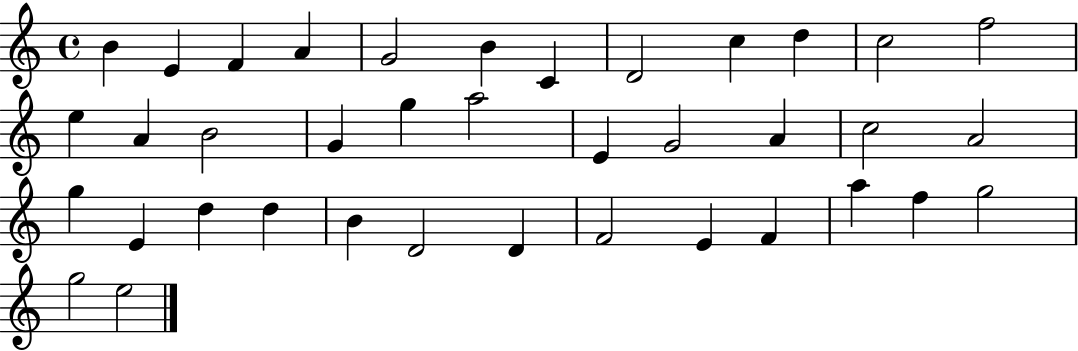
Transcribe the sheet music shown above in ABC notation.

X:1
T:
M:C
L:1/8
K:C
B2 E2 F2 A2 | G4 B2 C2 | D4 c2 d2 | c4 f4 |
e2 A2 B4 | G2 g2 a4 | E2 G4 A2 | c4 A4 |
g2 E2 d2 d2 | B2 D4 D2 | F4 E2 F2 | a2 f2 g4 |
g4 e4 |]